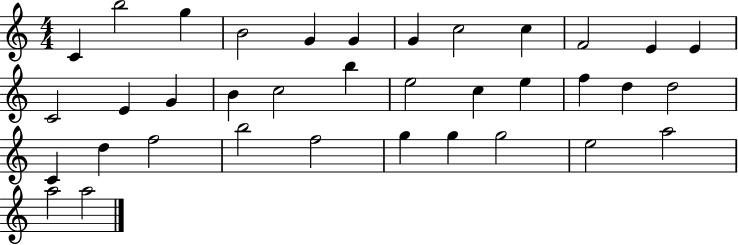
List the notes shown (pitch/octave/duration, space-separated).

C4/q B5/h G5/q B4/h G4/q G4/q G4/q C5/h C5/q F4/h E4/q E4/q C4/h E4/q G4/q B4/q C5/h B5/q E5/h C5/q E5/q F5/q D5/q D5/h C4/q D5/q F5/h B5/h F5/h G5/q G5/q G5/h E5/h A5/h A5/h A5/h